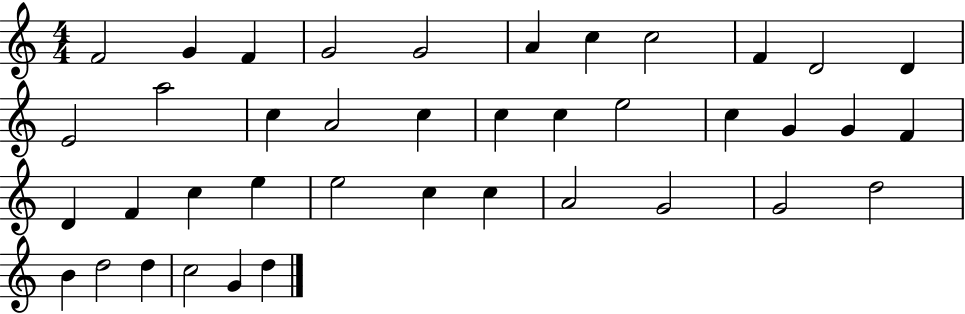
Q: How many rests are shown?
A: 0